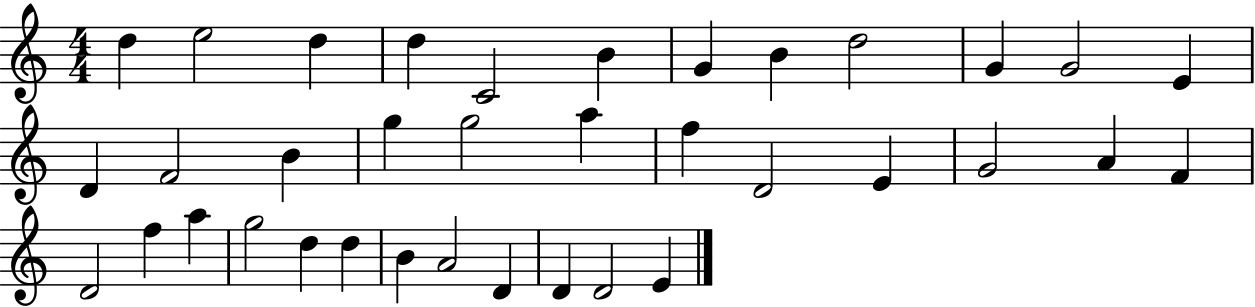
D5/q E5/h D5/q D5/q C4/h B4/q G4/q B4/q D5/h G4/q G4/h E4/q D4/q F4/h B4/q G5/q G5/h A5/q F5/q D4/h E4/q G4/h A4/q F4/q D4/h F5/q A5/q G5/h D5/q D5/q B4/q A4/h D4/q D4/q D4/h E4/q